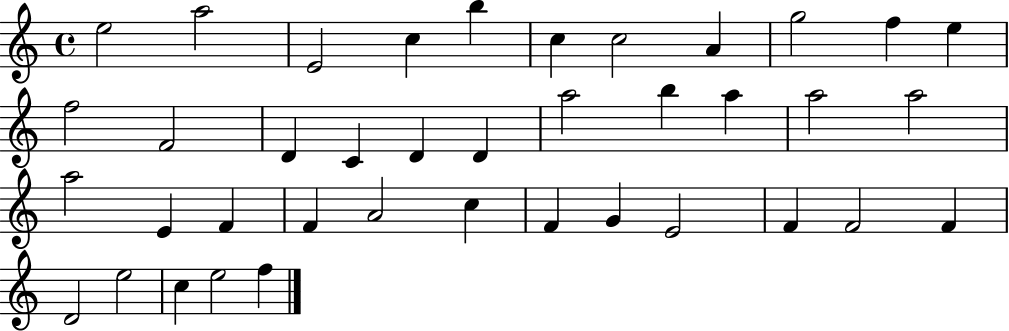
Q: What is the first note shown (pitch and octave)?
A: E5